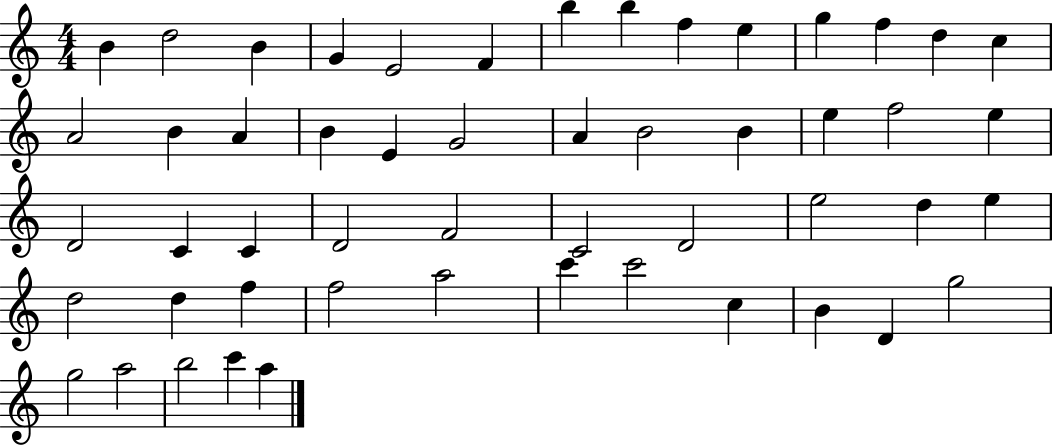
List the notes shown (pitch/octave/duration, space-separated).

B4/q D5/h B4/q G4/q E4/h F4/q B5/q B5/q F5/q E5/q G5/q F5/q D5/q C5/q A4/h B4/q A4/q B4/q E4/q G4/h A4/q B4/h B4/q E5/q F5/h E5/q D4/h C4/q C4/q D4/h F4/h C4/h D4/h E5/h D5/q E5/q D5/h D5/q F5/q F5/h A5/h C6/q C6/h C5/q B4/q D4/q G5/h G5/h A5/h B5/h C6/q A5/q